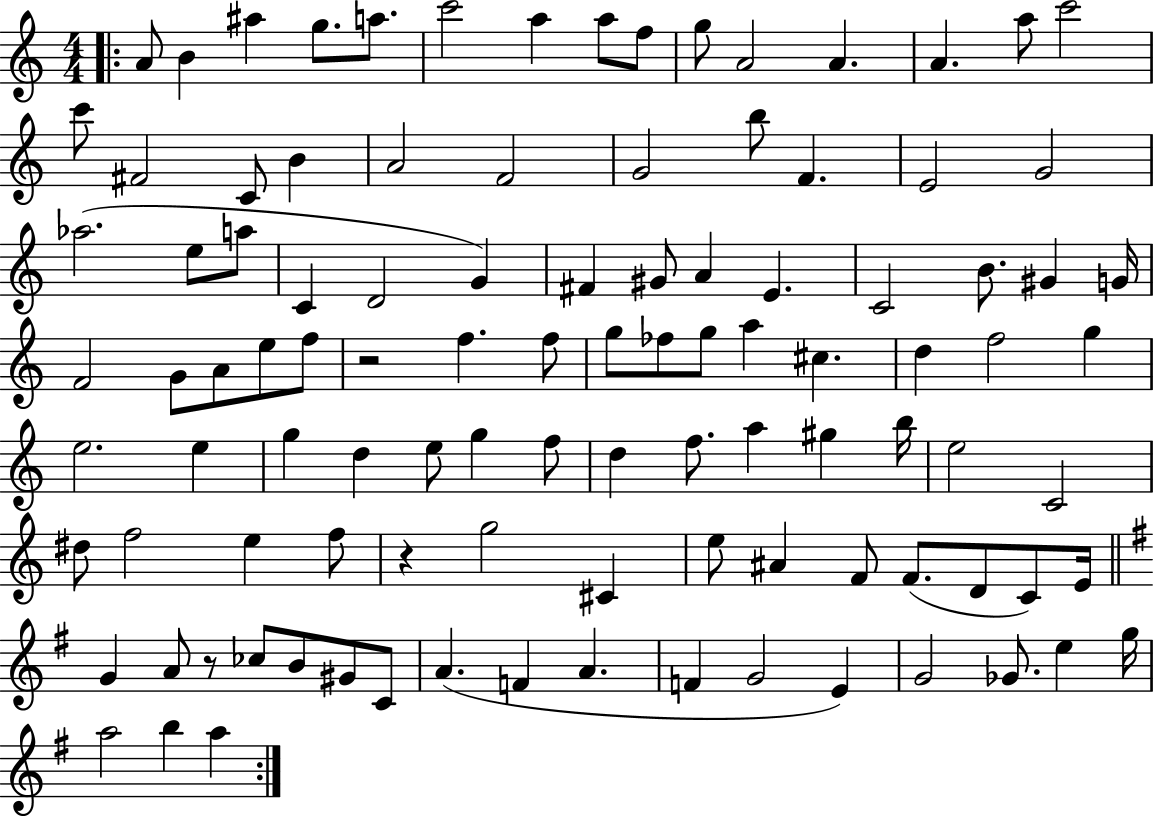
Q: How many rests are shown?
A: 3